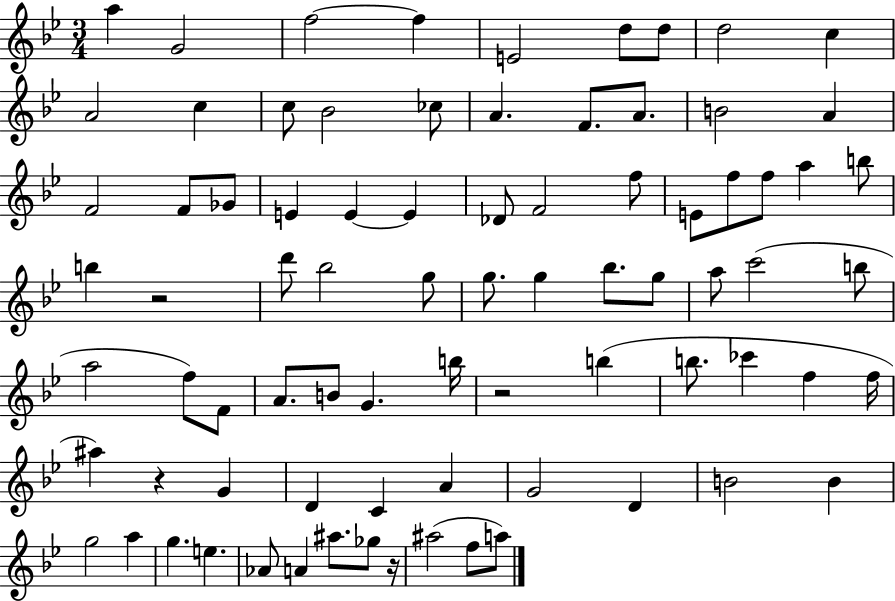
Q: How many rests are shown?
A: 4